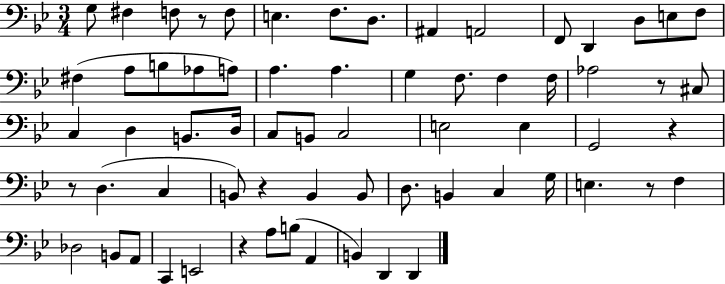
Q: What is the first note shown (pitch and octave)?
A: G3